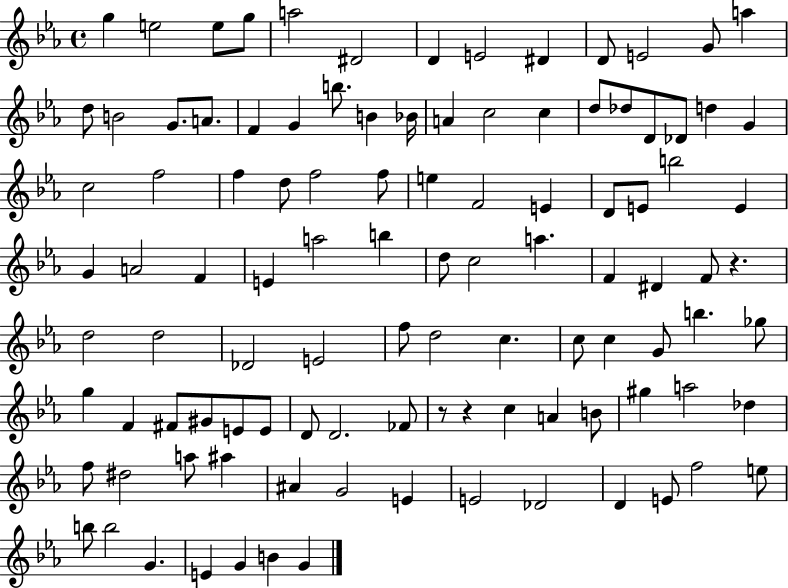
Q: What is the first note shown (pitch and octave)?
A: G5